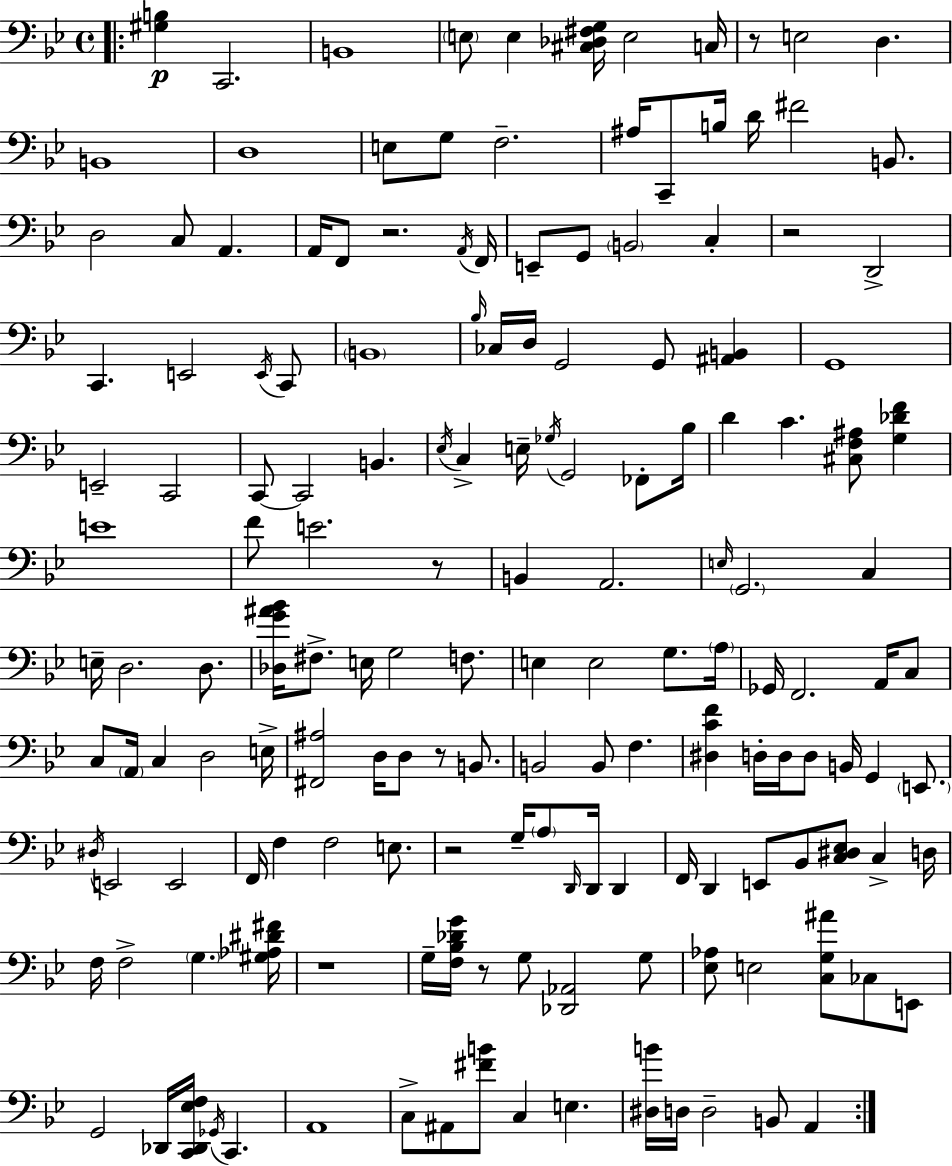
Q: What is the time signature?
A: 4/4